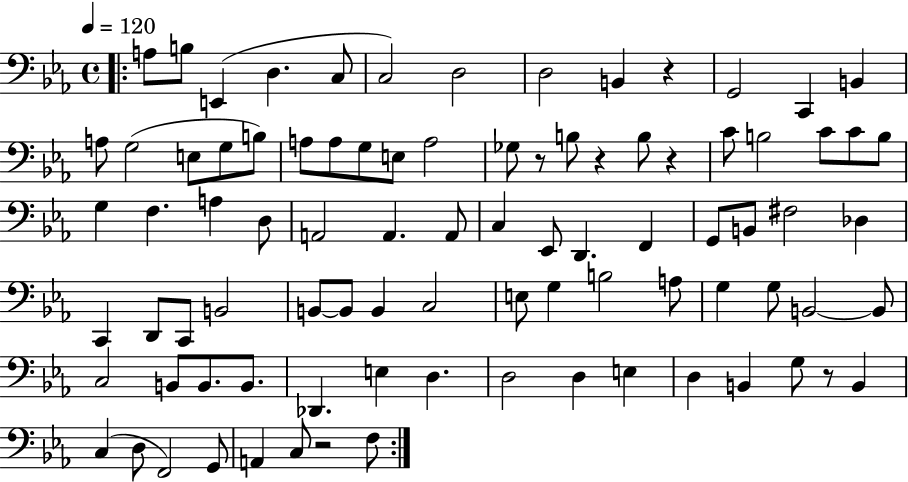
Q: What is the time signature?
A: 4/4